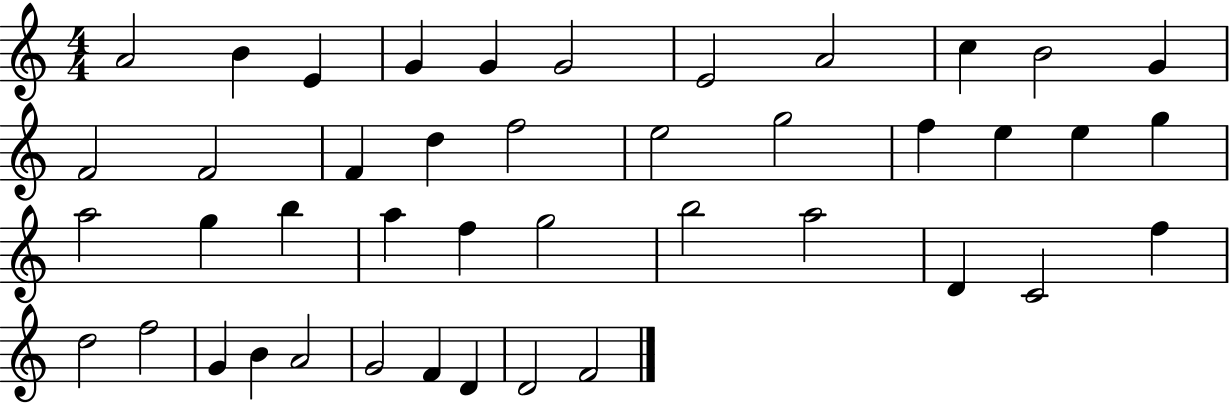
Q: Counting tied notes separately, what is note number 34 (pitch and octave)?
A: D5